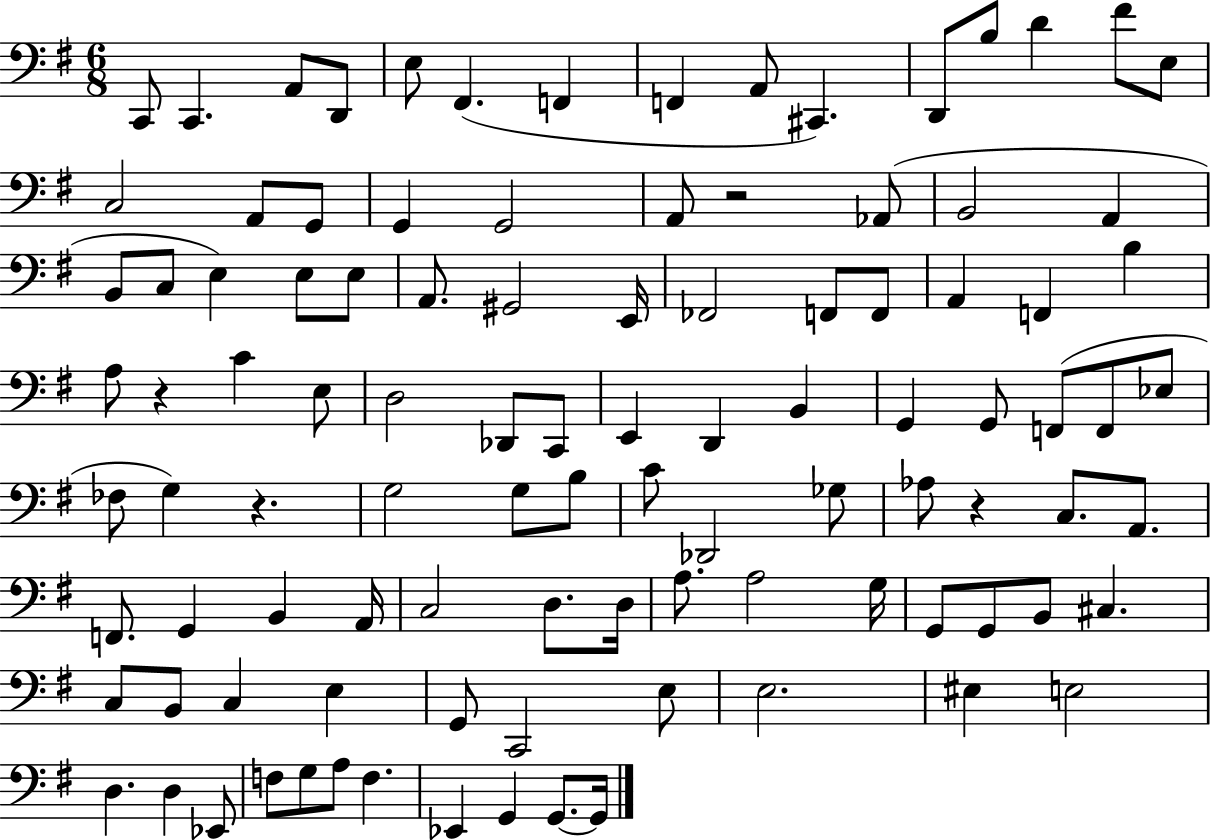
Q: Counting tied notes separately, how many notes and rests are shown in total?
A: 102